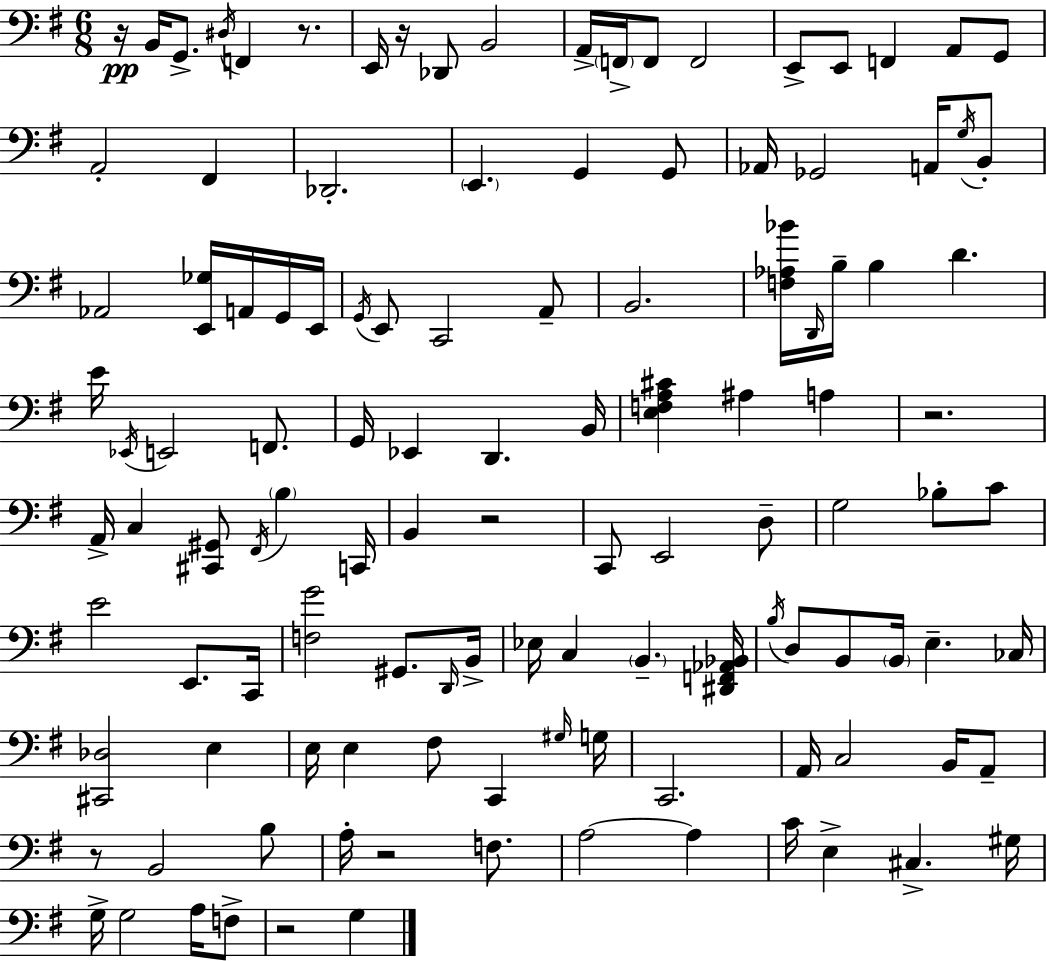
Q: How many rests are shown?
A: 8